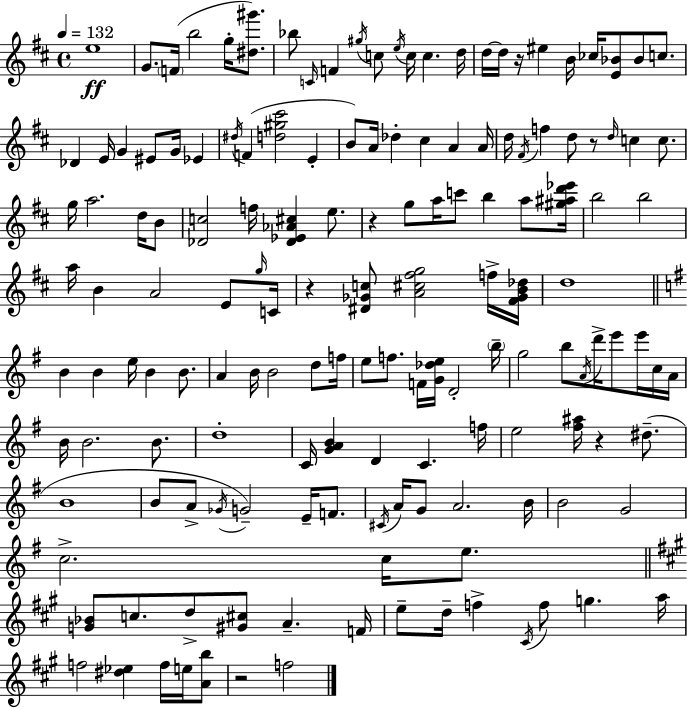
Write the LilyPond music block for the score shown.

{
  \clef treble
  \time 4/4
  \defaultTimeSignature
  \key d \major
  \tempo 4 = 132
  e''1\ff | g'8. \parenthesize f'16( b''2 g''16-. <dis'' gis'''>8.) | bes''8 \grace { c'16 } f'4 \acciaccatura { gis''16 } c''8 \acciaccatura { e''16 } c''16 c''4. d''16 | d''16~ d''16 r16 eis''4 b'16 ces''16 <e' bes'>8 bes'8 c''8. | \break des'4 e'16 g'4 eis'8 g'16 ees'4 | \acciaccatura { dis''16 } f'4( <d'' gis'' cis'''>2 e'4-. | b'8) a'16 des''4-. cis''4 a'4 a'16 | d''16 \acciaccatura { fis'16 } f''4 d''8 r8 \grace { d''16 } c''4 c''8. | \break g''16 a''2. d''16 b'8 | <des' c''>2 f''16 <des' ees' aes' cis''>4 e''8. | r4 g''8 a''16 c'''8 b''4 a''8 <gis'' ais'' d''' ees'''>16 | b''2 b''2 | \break a''16 b'4 a'2 e'8 \grace { g''16 } c'16 | r4 <dis' ges' c''>8 <a' cis'' fis'' g''>2 f''16-> <fis' ges' b' des''>16 | d''1 | \bar "||" \break \key g \major b'4 b'4 e''16 b'4 b'8. | a'4 b'16 b'2 d''8 f''16 | e''8 f''8. f'16 <g' des'' e''>16 d'2-. \parenthesize b''16-- | g''2 b''8 \acciaccatura { a'16 } d'''16-> e'''8 e'''16 c''16 a'16 | \break b'16 b'2. b'8. | d''1-. | c'16 <g' a' b'>4 d'4 c'4. f''16 | e''2 <fis'' ais''>16 r4 dis''8.--( | \break b'1 | b'8 a'8-> \acciaccatura { ges'16 } g'2--) e'16-- f'8. | \acciaccatura { cis'16 } a'16 g'8 a'2. b'16 | b'2 g'2 | \break c''2.-> c''16 e''8. | \bar "||" \break \key a \major <g' bes'>8 c''8. d''8-> <gis' cis''>8 a'4.-- f'16 | e''8-- d''16-- f''4-> \acciaccatura { cis'16 } f''8 g''4. a''16 | f''2 <dis'' ees''>4 f''16 e''16 <a' b''>8 | r2 f''2 | \break \bar "|."
}